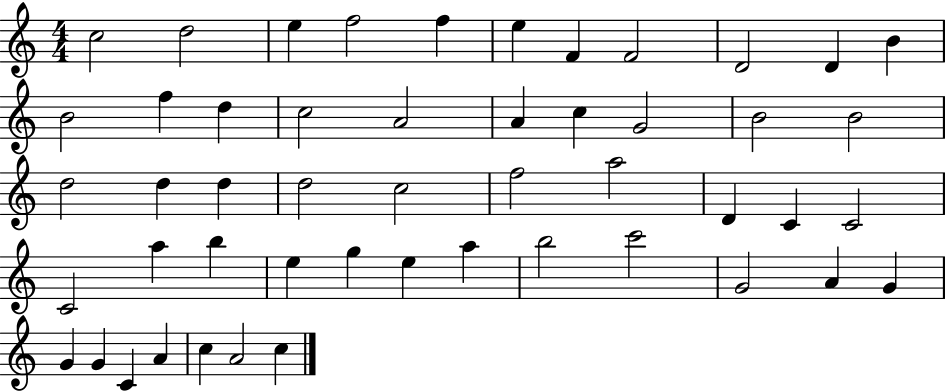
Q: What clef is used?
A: treble